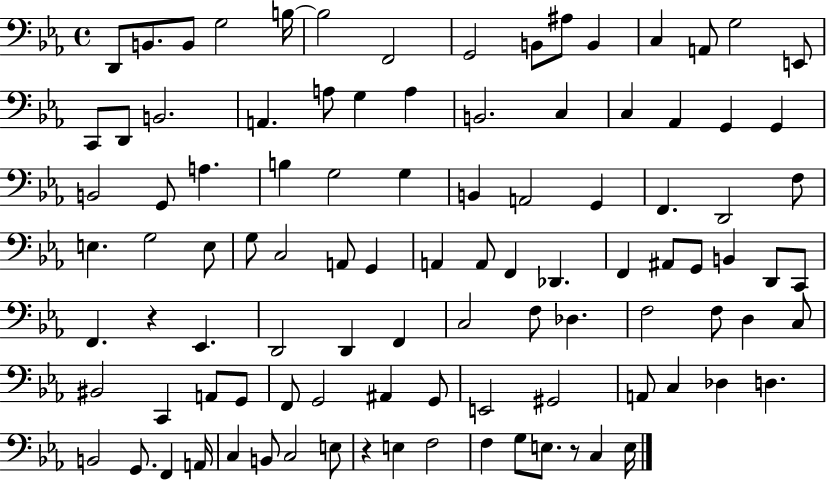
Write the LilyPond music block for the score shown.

{
  \clef bass
  \time 4/4
  \defaultTimeSignature
  \key ees \major
  d,8 b,8. b,8 g2 b16~ | b2 f,2 | g,2 b,8 ais8 b,4 | c4 a,8 g2 e,8 | \break c,8 d,8 b,2. | a,4. a8 g4 a4 | b,2. c4 | c4 aes,4 g,4 g,4 | \break b,2 g,8 a4. | b4 g2 g4 | b,4 a,2 g,4 | f,4. d,2 f8 | \break e4. g2 e8 | g8 c2 a,8 g,4 | a,4 a,8 f,4 des,4. | f,4 ais,8 g,8 b,4 d,8 c,8 | \break f,4. r4 ees,4. | d,2 d,4 f,4 | c2 f8 des4. | f2 f8 d4 c8 | \break bis,2 c,4 a,8 g,8 | f,8 g,2 ais,4 g,8 | e,2 gis,2 | a,8 c4 des4 d4. | \break b,2 g,8. f,4 a,16 | c4 b,8 c2 e8 | r4 e4 f2 | f4 g8 e8. r8 c4 e16 | \break \bar "|."
}